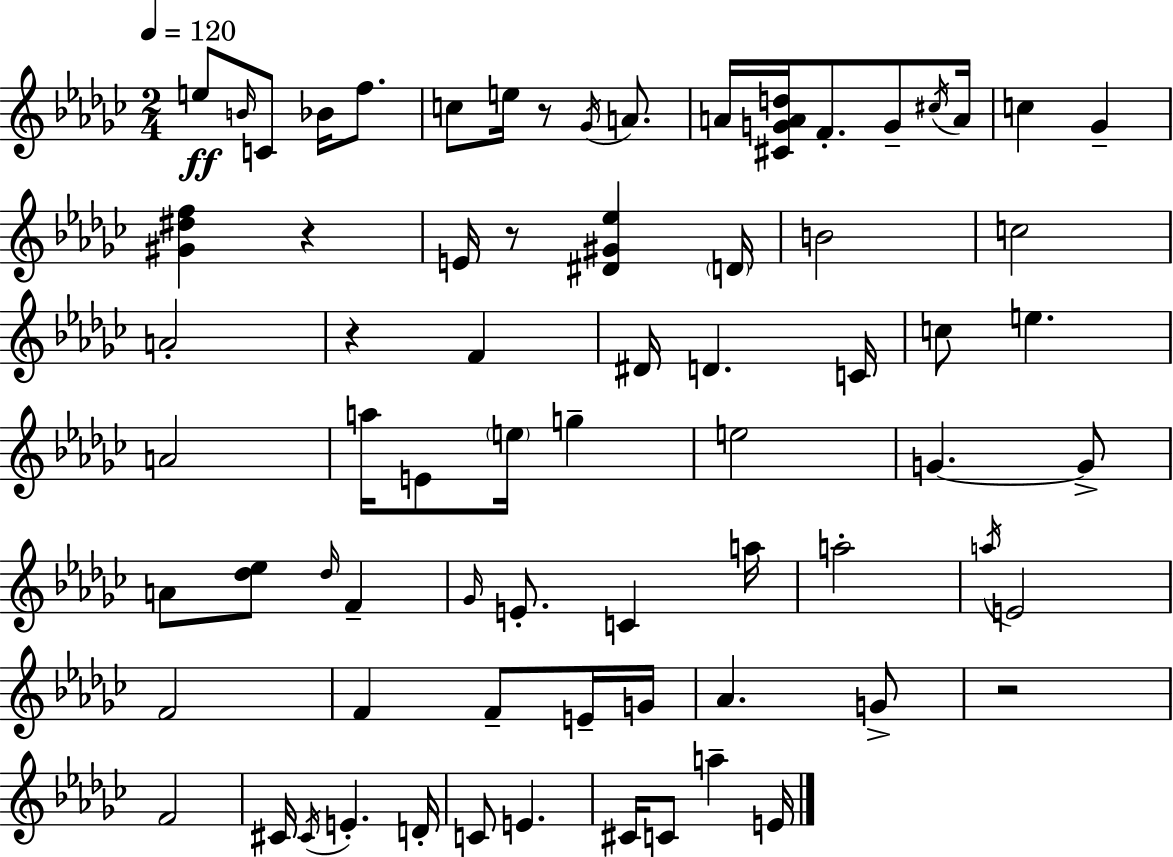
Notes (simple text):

E5/e {B4/s} C4/e Bb4/s F5/e. C5/e E5/s R/e {Gb4/s} A4/e. A4/s [C#4,G4,A4,D5]/s F4/e. G4/e {C#5/s} A4/s C5/q Gb4/q [G#4,D#5,F5]/q R/q E4/s R/e [D#4,G#4,Eb5]/q D4/s B4/h C5/h A4/h R/q F4/q D#4/s D4/q. C4/s C5/e E5/q. A4/h A5/s E4/e E5/s G5/q E5/h G4/q. G4/e A4/e [Db5,Eb5]/e {Db5/s} F4/q {Gb4/s} E4/e. C4/q A5/s A5/h {A5/s} E4/h F4/h F4/q F4/e E4/s G4/s Ab4/q. G4/e R/h F4/h C#4/s {C#4/s} E4/q. D4/s C4/e E4/q. C#4/s C4/e A5/q E4/s